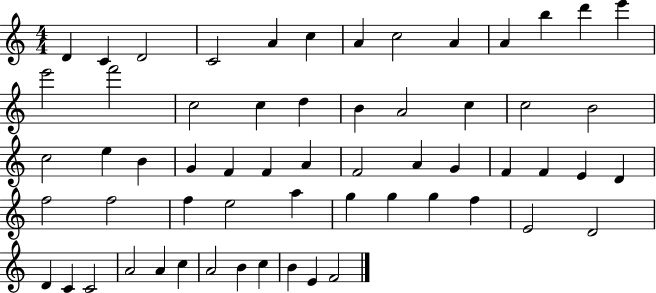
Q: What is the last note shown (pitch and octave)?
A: F4